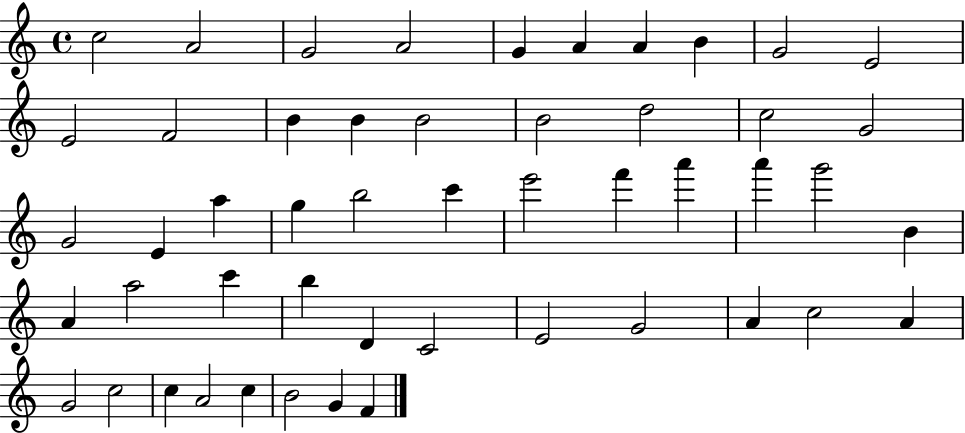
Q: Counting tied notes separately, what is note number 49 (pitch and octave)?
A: G4